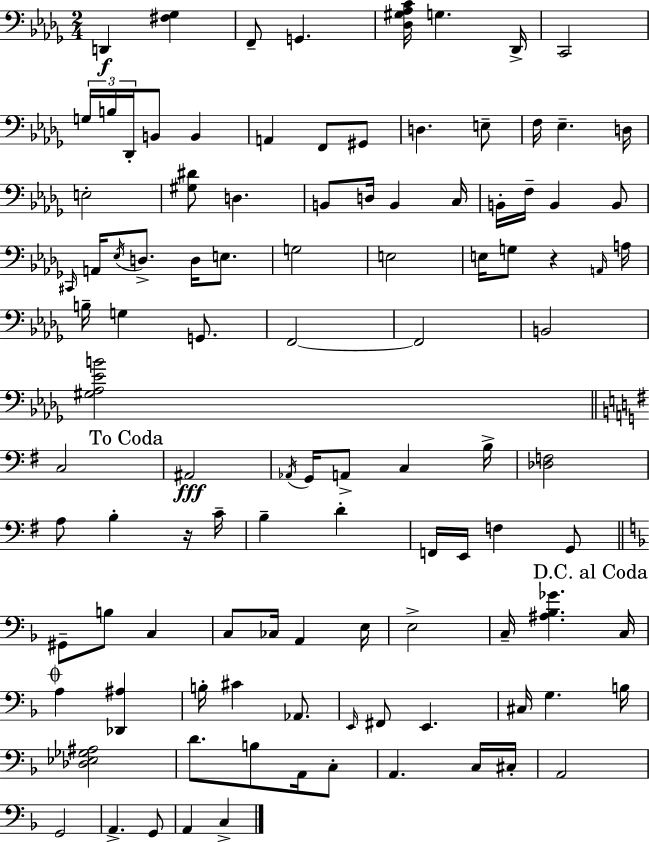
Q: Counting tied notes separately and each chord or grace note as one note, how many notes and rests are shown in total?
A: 106